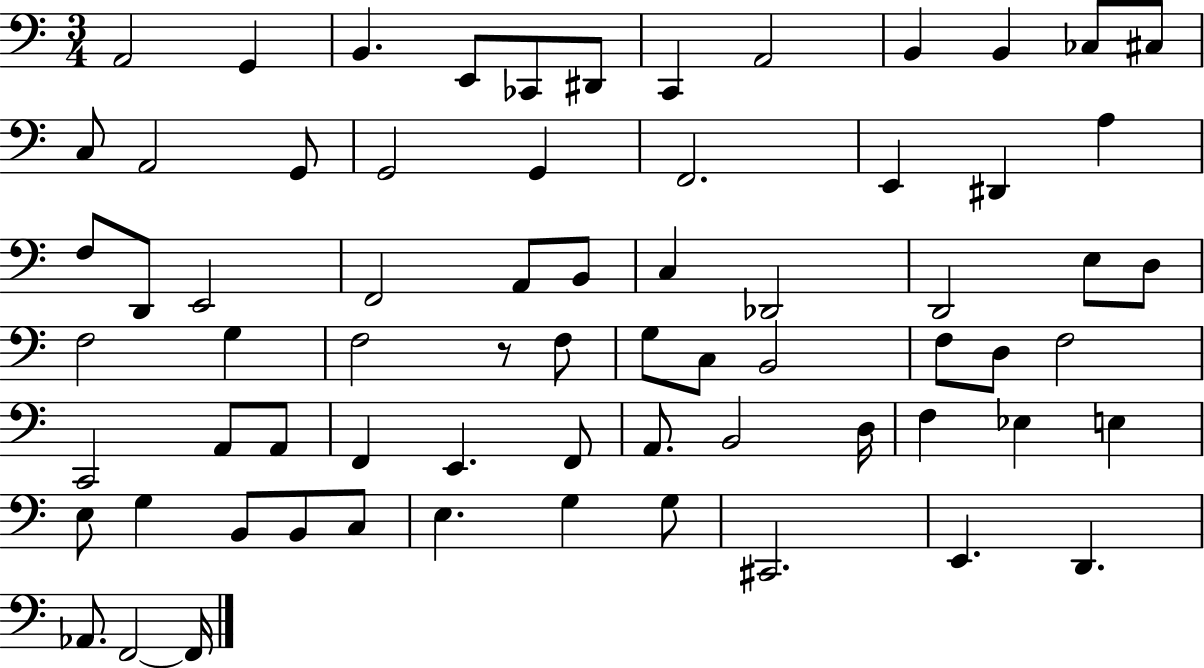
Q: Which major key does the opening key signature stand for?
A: C major